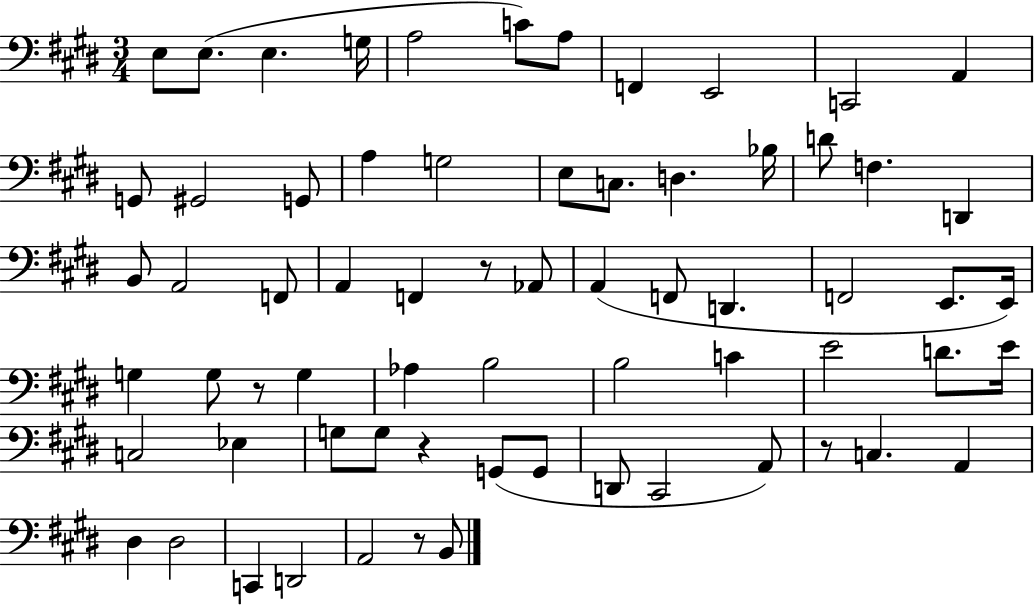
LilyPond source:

{
  \clef bass
  \numericTimeSignature
  \time 3/4
  \key e \major
  e8 e8.( e4. g16 | a2 c'8) a8 | f,4 e,2 | c,2 a,4 | \break g,8 gis,2 g,8 | a4 g2 | e8 c8. d4. bes16 | d'8 f4. d,4 | \break b,8 a,2 f,8 | a,4 f,4 r8 aes,8 | a,4( f,8 d,4. | f,2 e,8. e,16) | \break g4 g8 r8 g4 | aes4 b2 | b2 c'4 | e'2 d'8. e'16 | \break c2 ees4 | g8 g8 r4 g,8( g,8 | d,8 cis,2 a,8) | r8 c4. a,4 | \break dis4 dis2 | c,4 d,2 | a,2 r8 b,8 | \bar "|."
}